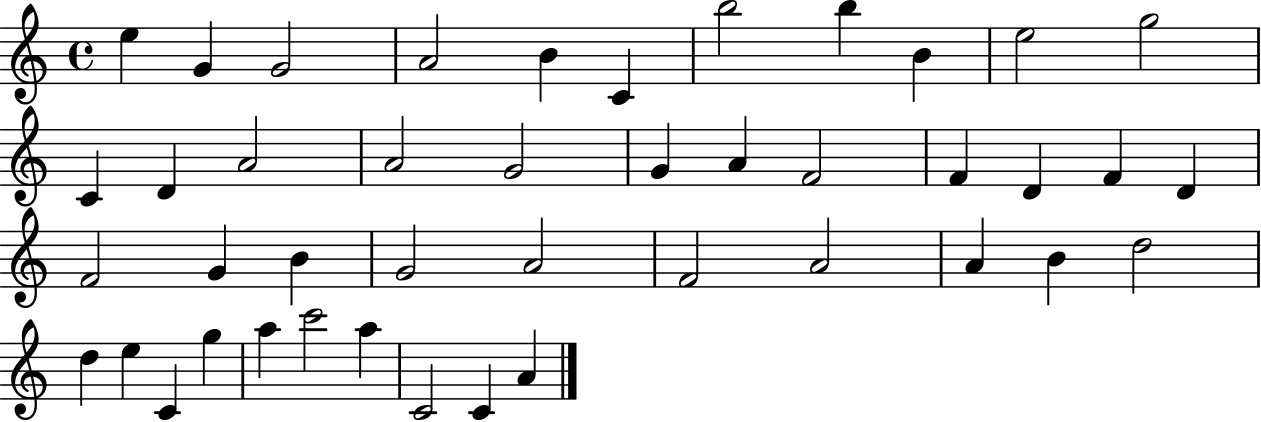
E5/q G4/q G4/h A4/h B4/q C4/q B5/h B5/q B4/q E5/h G5/h C4/q D4/q A4/h A4/h G4/h G4/q A4/q F4/h F4/q D4/q F4/q D4/q F4/h G4/q B4/q G4/h A4/h F4/h A4/h A4/q B4/q D5/h D5/q E5/q C4/q G5/q A5/q C6/h A5/q C4/h C4/q A4/q